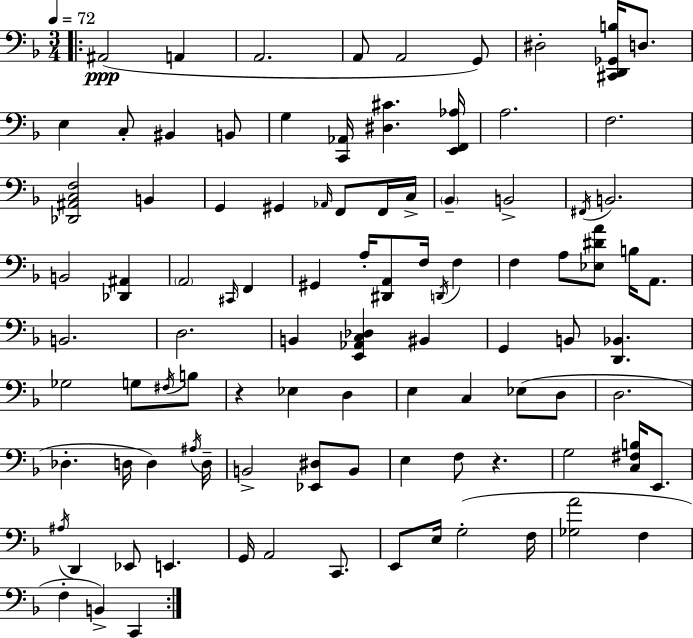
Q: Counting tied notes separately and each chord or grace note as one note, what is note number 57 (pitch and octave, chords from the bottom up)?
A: G3